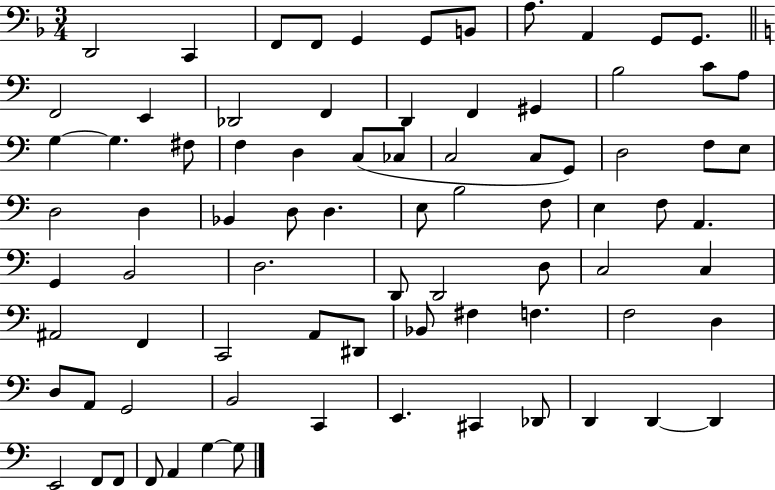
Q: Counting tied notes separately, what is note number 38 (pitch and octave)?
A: D3